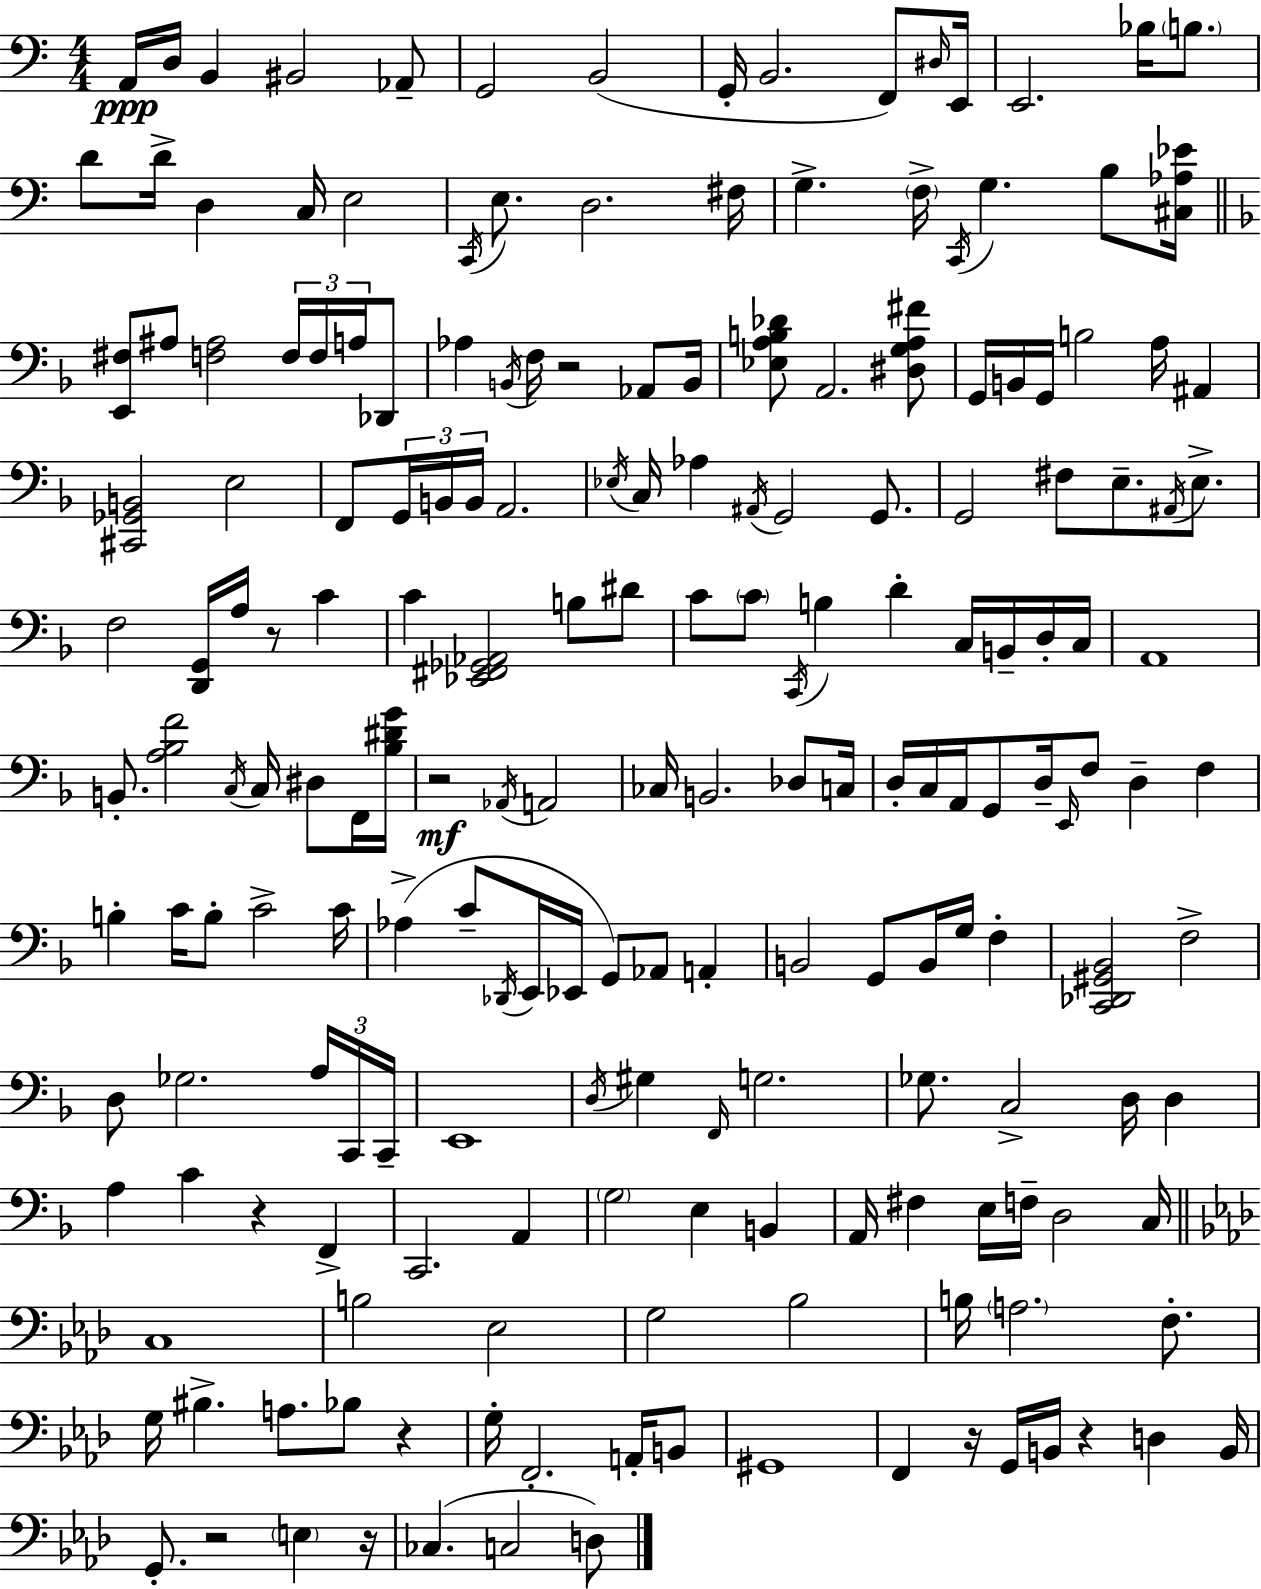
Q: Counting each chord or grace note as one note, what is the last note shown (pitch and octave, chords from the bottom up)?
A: D3